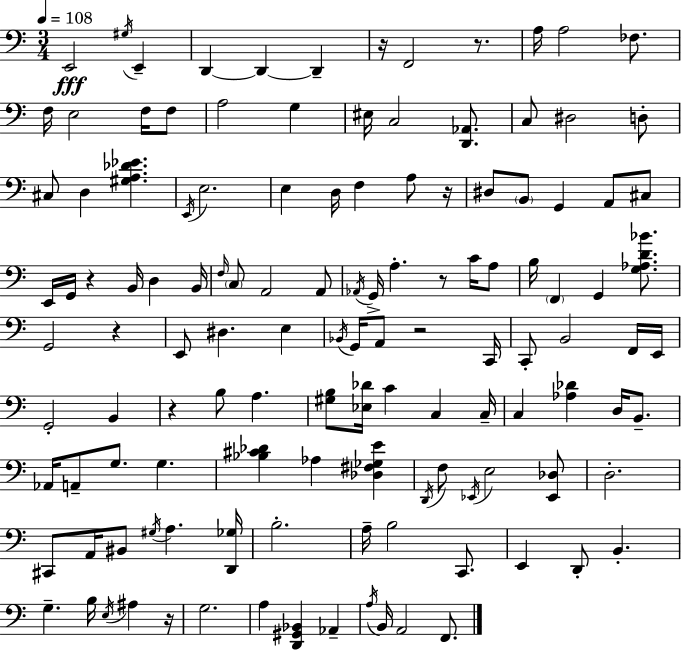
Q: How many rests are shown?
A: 9